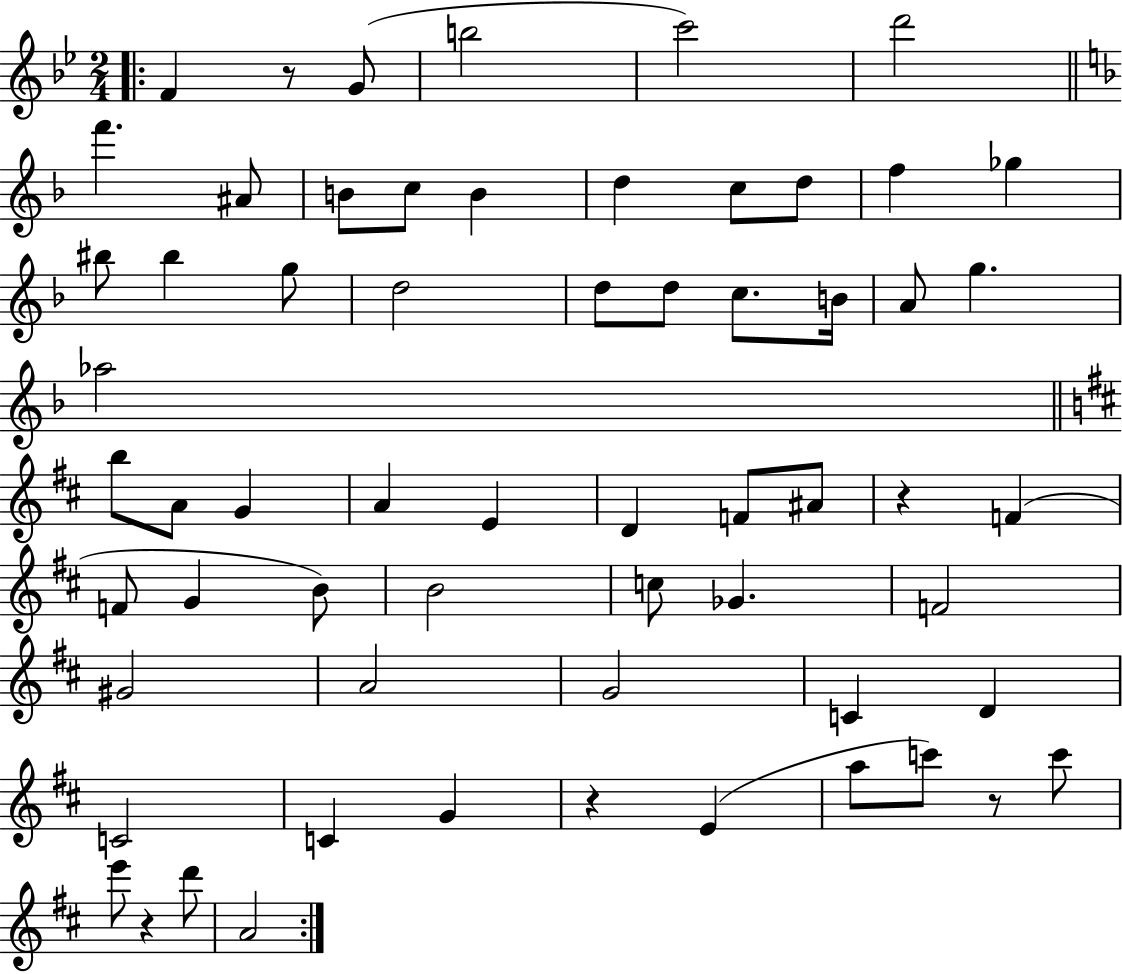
F4/q R/e G4/e B5/h C6/h D6/h F6/q. A#4/e B4/e C5/e B4/q D5/q C5/e D5/e F5/q Gb5/q B#5/e B#5/q G5/e D5/h D5/e D5/e C5/e. B4/s A4/e G5/q. Ab5/h B5/e A4/e G4/q A4/q E4/q D4/q F4/e A#4/e R/q F4/q F4/e G4/q B4/e B4/h C5/e Gb4/q. F4/h G#4/h A4/h G4/h C4/q D4/q C4/h C4/q G4/q R/q E4/q A5/e C6/e R/e C6/e E6/e R/q D6/e A4/h